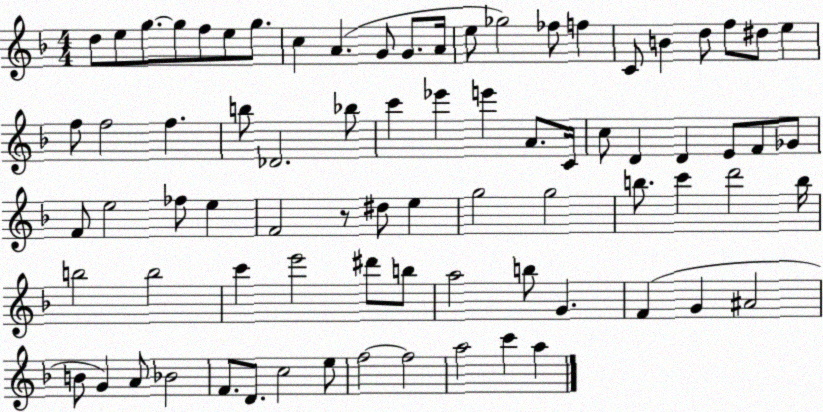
X:1
T:
M:4/4
L:1/8
K:F
d e g3/2- g f e g3/2 | c2 (A3 G G3/2 A/2 | e _g4) _f =f2 | C =B2 d f ^d e2 |
f f4 f3 | =b _D6 _b | c'2 _e'2 =e'2 A3/2 C/2 | c D2 D2 E F _G |
F e4 _f e2 | F4 z ^d e2 | g4 g4 | =b3/2 c'2 d'4 =b/2 |
=b4 =b4 | c'2 e'4 ^d' =b | a4 =b G3 | (F2 G2 ^A4 |
=B G2) A _B4 | F3/2 D3/2 c4 e | f4- f4 | a4 c'2 a2 |]